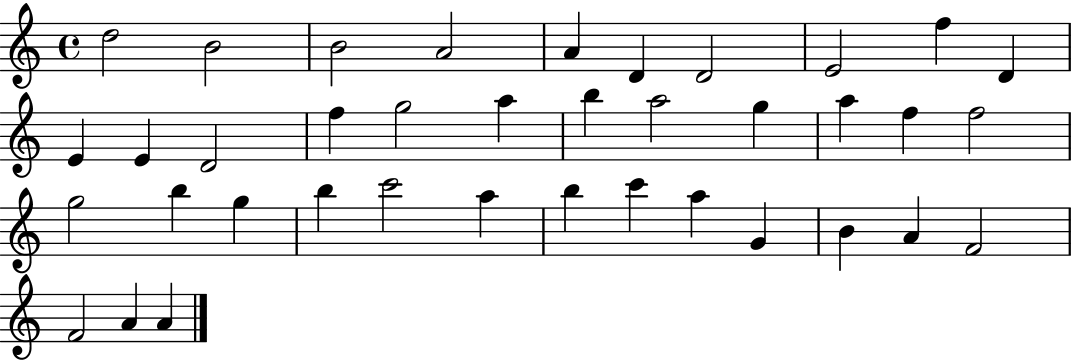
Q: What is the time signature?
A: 4/4